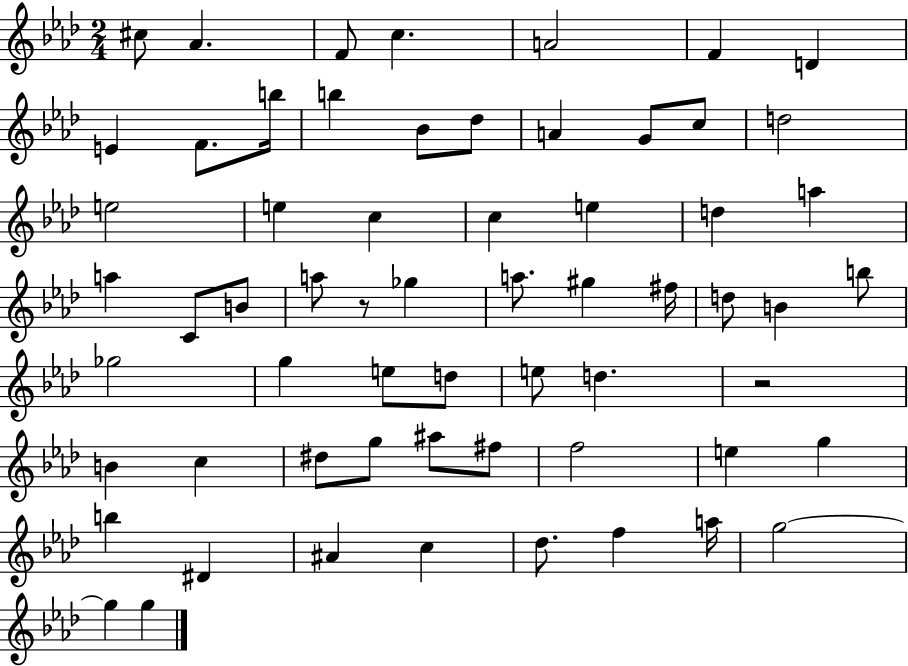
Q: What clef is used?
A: treble